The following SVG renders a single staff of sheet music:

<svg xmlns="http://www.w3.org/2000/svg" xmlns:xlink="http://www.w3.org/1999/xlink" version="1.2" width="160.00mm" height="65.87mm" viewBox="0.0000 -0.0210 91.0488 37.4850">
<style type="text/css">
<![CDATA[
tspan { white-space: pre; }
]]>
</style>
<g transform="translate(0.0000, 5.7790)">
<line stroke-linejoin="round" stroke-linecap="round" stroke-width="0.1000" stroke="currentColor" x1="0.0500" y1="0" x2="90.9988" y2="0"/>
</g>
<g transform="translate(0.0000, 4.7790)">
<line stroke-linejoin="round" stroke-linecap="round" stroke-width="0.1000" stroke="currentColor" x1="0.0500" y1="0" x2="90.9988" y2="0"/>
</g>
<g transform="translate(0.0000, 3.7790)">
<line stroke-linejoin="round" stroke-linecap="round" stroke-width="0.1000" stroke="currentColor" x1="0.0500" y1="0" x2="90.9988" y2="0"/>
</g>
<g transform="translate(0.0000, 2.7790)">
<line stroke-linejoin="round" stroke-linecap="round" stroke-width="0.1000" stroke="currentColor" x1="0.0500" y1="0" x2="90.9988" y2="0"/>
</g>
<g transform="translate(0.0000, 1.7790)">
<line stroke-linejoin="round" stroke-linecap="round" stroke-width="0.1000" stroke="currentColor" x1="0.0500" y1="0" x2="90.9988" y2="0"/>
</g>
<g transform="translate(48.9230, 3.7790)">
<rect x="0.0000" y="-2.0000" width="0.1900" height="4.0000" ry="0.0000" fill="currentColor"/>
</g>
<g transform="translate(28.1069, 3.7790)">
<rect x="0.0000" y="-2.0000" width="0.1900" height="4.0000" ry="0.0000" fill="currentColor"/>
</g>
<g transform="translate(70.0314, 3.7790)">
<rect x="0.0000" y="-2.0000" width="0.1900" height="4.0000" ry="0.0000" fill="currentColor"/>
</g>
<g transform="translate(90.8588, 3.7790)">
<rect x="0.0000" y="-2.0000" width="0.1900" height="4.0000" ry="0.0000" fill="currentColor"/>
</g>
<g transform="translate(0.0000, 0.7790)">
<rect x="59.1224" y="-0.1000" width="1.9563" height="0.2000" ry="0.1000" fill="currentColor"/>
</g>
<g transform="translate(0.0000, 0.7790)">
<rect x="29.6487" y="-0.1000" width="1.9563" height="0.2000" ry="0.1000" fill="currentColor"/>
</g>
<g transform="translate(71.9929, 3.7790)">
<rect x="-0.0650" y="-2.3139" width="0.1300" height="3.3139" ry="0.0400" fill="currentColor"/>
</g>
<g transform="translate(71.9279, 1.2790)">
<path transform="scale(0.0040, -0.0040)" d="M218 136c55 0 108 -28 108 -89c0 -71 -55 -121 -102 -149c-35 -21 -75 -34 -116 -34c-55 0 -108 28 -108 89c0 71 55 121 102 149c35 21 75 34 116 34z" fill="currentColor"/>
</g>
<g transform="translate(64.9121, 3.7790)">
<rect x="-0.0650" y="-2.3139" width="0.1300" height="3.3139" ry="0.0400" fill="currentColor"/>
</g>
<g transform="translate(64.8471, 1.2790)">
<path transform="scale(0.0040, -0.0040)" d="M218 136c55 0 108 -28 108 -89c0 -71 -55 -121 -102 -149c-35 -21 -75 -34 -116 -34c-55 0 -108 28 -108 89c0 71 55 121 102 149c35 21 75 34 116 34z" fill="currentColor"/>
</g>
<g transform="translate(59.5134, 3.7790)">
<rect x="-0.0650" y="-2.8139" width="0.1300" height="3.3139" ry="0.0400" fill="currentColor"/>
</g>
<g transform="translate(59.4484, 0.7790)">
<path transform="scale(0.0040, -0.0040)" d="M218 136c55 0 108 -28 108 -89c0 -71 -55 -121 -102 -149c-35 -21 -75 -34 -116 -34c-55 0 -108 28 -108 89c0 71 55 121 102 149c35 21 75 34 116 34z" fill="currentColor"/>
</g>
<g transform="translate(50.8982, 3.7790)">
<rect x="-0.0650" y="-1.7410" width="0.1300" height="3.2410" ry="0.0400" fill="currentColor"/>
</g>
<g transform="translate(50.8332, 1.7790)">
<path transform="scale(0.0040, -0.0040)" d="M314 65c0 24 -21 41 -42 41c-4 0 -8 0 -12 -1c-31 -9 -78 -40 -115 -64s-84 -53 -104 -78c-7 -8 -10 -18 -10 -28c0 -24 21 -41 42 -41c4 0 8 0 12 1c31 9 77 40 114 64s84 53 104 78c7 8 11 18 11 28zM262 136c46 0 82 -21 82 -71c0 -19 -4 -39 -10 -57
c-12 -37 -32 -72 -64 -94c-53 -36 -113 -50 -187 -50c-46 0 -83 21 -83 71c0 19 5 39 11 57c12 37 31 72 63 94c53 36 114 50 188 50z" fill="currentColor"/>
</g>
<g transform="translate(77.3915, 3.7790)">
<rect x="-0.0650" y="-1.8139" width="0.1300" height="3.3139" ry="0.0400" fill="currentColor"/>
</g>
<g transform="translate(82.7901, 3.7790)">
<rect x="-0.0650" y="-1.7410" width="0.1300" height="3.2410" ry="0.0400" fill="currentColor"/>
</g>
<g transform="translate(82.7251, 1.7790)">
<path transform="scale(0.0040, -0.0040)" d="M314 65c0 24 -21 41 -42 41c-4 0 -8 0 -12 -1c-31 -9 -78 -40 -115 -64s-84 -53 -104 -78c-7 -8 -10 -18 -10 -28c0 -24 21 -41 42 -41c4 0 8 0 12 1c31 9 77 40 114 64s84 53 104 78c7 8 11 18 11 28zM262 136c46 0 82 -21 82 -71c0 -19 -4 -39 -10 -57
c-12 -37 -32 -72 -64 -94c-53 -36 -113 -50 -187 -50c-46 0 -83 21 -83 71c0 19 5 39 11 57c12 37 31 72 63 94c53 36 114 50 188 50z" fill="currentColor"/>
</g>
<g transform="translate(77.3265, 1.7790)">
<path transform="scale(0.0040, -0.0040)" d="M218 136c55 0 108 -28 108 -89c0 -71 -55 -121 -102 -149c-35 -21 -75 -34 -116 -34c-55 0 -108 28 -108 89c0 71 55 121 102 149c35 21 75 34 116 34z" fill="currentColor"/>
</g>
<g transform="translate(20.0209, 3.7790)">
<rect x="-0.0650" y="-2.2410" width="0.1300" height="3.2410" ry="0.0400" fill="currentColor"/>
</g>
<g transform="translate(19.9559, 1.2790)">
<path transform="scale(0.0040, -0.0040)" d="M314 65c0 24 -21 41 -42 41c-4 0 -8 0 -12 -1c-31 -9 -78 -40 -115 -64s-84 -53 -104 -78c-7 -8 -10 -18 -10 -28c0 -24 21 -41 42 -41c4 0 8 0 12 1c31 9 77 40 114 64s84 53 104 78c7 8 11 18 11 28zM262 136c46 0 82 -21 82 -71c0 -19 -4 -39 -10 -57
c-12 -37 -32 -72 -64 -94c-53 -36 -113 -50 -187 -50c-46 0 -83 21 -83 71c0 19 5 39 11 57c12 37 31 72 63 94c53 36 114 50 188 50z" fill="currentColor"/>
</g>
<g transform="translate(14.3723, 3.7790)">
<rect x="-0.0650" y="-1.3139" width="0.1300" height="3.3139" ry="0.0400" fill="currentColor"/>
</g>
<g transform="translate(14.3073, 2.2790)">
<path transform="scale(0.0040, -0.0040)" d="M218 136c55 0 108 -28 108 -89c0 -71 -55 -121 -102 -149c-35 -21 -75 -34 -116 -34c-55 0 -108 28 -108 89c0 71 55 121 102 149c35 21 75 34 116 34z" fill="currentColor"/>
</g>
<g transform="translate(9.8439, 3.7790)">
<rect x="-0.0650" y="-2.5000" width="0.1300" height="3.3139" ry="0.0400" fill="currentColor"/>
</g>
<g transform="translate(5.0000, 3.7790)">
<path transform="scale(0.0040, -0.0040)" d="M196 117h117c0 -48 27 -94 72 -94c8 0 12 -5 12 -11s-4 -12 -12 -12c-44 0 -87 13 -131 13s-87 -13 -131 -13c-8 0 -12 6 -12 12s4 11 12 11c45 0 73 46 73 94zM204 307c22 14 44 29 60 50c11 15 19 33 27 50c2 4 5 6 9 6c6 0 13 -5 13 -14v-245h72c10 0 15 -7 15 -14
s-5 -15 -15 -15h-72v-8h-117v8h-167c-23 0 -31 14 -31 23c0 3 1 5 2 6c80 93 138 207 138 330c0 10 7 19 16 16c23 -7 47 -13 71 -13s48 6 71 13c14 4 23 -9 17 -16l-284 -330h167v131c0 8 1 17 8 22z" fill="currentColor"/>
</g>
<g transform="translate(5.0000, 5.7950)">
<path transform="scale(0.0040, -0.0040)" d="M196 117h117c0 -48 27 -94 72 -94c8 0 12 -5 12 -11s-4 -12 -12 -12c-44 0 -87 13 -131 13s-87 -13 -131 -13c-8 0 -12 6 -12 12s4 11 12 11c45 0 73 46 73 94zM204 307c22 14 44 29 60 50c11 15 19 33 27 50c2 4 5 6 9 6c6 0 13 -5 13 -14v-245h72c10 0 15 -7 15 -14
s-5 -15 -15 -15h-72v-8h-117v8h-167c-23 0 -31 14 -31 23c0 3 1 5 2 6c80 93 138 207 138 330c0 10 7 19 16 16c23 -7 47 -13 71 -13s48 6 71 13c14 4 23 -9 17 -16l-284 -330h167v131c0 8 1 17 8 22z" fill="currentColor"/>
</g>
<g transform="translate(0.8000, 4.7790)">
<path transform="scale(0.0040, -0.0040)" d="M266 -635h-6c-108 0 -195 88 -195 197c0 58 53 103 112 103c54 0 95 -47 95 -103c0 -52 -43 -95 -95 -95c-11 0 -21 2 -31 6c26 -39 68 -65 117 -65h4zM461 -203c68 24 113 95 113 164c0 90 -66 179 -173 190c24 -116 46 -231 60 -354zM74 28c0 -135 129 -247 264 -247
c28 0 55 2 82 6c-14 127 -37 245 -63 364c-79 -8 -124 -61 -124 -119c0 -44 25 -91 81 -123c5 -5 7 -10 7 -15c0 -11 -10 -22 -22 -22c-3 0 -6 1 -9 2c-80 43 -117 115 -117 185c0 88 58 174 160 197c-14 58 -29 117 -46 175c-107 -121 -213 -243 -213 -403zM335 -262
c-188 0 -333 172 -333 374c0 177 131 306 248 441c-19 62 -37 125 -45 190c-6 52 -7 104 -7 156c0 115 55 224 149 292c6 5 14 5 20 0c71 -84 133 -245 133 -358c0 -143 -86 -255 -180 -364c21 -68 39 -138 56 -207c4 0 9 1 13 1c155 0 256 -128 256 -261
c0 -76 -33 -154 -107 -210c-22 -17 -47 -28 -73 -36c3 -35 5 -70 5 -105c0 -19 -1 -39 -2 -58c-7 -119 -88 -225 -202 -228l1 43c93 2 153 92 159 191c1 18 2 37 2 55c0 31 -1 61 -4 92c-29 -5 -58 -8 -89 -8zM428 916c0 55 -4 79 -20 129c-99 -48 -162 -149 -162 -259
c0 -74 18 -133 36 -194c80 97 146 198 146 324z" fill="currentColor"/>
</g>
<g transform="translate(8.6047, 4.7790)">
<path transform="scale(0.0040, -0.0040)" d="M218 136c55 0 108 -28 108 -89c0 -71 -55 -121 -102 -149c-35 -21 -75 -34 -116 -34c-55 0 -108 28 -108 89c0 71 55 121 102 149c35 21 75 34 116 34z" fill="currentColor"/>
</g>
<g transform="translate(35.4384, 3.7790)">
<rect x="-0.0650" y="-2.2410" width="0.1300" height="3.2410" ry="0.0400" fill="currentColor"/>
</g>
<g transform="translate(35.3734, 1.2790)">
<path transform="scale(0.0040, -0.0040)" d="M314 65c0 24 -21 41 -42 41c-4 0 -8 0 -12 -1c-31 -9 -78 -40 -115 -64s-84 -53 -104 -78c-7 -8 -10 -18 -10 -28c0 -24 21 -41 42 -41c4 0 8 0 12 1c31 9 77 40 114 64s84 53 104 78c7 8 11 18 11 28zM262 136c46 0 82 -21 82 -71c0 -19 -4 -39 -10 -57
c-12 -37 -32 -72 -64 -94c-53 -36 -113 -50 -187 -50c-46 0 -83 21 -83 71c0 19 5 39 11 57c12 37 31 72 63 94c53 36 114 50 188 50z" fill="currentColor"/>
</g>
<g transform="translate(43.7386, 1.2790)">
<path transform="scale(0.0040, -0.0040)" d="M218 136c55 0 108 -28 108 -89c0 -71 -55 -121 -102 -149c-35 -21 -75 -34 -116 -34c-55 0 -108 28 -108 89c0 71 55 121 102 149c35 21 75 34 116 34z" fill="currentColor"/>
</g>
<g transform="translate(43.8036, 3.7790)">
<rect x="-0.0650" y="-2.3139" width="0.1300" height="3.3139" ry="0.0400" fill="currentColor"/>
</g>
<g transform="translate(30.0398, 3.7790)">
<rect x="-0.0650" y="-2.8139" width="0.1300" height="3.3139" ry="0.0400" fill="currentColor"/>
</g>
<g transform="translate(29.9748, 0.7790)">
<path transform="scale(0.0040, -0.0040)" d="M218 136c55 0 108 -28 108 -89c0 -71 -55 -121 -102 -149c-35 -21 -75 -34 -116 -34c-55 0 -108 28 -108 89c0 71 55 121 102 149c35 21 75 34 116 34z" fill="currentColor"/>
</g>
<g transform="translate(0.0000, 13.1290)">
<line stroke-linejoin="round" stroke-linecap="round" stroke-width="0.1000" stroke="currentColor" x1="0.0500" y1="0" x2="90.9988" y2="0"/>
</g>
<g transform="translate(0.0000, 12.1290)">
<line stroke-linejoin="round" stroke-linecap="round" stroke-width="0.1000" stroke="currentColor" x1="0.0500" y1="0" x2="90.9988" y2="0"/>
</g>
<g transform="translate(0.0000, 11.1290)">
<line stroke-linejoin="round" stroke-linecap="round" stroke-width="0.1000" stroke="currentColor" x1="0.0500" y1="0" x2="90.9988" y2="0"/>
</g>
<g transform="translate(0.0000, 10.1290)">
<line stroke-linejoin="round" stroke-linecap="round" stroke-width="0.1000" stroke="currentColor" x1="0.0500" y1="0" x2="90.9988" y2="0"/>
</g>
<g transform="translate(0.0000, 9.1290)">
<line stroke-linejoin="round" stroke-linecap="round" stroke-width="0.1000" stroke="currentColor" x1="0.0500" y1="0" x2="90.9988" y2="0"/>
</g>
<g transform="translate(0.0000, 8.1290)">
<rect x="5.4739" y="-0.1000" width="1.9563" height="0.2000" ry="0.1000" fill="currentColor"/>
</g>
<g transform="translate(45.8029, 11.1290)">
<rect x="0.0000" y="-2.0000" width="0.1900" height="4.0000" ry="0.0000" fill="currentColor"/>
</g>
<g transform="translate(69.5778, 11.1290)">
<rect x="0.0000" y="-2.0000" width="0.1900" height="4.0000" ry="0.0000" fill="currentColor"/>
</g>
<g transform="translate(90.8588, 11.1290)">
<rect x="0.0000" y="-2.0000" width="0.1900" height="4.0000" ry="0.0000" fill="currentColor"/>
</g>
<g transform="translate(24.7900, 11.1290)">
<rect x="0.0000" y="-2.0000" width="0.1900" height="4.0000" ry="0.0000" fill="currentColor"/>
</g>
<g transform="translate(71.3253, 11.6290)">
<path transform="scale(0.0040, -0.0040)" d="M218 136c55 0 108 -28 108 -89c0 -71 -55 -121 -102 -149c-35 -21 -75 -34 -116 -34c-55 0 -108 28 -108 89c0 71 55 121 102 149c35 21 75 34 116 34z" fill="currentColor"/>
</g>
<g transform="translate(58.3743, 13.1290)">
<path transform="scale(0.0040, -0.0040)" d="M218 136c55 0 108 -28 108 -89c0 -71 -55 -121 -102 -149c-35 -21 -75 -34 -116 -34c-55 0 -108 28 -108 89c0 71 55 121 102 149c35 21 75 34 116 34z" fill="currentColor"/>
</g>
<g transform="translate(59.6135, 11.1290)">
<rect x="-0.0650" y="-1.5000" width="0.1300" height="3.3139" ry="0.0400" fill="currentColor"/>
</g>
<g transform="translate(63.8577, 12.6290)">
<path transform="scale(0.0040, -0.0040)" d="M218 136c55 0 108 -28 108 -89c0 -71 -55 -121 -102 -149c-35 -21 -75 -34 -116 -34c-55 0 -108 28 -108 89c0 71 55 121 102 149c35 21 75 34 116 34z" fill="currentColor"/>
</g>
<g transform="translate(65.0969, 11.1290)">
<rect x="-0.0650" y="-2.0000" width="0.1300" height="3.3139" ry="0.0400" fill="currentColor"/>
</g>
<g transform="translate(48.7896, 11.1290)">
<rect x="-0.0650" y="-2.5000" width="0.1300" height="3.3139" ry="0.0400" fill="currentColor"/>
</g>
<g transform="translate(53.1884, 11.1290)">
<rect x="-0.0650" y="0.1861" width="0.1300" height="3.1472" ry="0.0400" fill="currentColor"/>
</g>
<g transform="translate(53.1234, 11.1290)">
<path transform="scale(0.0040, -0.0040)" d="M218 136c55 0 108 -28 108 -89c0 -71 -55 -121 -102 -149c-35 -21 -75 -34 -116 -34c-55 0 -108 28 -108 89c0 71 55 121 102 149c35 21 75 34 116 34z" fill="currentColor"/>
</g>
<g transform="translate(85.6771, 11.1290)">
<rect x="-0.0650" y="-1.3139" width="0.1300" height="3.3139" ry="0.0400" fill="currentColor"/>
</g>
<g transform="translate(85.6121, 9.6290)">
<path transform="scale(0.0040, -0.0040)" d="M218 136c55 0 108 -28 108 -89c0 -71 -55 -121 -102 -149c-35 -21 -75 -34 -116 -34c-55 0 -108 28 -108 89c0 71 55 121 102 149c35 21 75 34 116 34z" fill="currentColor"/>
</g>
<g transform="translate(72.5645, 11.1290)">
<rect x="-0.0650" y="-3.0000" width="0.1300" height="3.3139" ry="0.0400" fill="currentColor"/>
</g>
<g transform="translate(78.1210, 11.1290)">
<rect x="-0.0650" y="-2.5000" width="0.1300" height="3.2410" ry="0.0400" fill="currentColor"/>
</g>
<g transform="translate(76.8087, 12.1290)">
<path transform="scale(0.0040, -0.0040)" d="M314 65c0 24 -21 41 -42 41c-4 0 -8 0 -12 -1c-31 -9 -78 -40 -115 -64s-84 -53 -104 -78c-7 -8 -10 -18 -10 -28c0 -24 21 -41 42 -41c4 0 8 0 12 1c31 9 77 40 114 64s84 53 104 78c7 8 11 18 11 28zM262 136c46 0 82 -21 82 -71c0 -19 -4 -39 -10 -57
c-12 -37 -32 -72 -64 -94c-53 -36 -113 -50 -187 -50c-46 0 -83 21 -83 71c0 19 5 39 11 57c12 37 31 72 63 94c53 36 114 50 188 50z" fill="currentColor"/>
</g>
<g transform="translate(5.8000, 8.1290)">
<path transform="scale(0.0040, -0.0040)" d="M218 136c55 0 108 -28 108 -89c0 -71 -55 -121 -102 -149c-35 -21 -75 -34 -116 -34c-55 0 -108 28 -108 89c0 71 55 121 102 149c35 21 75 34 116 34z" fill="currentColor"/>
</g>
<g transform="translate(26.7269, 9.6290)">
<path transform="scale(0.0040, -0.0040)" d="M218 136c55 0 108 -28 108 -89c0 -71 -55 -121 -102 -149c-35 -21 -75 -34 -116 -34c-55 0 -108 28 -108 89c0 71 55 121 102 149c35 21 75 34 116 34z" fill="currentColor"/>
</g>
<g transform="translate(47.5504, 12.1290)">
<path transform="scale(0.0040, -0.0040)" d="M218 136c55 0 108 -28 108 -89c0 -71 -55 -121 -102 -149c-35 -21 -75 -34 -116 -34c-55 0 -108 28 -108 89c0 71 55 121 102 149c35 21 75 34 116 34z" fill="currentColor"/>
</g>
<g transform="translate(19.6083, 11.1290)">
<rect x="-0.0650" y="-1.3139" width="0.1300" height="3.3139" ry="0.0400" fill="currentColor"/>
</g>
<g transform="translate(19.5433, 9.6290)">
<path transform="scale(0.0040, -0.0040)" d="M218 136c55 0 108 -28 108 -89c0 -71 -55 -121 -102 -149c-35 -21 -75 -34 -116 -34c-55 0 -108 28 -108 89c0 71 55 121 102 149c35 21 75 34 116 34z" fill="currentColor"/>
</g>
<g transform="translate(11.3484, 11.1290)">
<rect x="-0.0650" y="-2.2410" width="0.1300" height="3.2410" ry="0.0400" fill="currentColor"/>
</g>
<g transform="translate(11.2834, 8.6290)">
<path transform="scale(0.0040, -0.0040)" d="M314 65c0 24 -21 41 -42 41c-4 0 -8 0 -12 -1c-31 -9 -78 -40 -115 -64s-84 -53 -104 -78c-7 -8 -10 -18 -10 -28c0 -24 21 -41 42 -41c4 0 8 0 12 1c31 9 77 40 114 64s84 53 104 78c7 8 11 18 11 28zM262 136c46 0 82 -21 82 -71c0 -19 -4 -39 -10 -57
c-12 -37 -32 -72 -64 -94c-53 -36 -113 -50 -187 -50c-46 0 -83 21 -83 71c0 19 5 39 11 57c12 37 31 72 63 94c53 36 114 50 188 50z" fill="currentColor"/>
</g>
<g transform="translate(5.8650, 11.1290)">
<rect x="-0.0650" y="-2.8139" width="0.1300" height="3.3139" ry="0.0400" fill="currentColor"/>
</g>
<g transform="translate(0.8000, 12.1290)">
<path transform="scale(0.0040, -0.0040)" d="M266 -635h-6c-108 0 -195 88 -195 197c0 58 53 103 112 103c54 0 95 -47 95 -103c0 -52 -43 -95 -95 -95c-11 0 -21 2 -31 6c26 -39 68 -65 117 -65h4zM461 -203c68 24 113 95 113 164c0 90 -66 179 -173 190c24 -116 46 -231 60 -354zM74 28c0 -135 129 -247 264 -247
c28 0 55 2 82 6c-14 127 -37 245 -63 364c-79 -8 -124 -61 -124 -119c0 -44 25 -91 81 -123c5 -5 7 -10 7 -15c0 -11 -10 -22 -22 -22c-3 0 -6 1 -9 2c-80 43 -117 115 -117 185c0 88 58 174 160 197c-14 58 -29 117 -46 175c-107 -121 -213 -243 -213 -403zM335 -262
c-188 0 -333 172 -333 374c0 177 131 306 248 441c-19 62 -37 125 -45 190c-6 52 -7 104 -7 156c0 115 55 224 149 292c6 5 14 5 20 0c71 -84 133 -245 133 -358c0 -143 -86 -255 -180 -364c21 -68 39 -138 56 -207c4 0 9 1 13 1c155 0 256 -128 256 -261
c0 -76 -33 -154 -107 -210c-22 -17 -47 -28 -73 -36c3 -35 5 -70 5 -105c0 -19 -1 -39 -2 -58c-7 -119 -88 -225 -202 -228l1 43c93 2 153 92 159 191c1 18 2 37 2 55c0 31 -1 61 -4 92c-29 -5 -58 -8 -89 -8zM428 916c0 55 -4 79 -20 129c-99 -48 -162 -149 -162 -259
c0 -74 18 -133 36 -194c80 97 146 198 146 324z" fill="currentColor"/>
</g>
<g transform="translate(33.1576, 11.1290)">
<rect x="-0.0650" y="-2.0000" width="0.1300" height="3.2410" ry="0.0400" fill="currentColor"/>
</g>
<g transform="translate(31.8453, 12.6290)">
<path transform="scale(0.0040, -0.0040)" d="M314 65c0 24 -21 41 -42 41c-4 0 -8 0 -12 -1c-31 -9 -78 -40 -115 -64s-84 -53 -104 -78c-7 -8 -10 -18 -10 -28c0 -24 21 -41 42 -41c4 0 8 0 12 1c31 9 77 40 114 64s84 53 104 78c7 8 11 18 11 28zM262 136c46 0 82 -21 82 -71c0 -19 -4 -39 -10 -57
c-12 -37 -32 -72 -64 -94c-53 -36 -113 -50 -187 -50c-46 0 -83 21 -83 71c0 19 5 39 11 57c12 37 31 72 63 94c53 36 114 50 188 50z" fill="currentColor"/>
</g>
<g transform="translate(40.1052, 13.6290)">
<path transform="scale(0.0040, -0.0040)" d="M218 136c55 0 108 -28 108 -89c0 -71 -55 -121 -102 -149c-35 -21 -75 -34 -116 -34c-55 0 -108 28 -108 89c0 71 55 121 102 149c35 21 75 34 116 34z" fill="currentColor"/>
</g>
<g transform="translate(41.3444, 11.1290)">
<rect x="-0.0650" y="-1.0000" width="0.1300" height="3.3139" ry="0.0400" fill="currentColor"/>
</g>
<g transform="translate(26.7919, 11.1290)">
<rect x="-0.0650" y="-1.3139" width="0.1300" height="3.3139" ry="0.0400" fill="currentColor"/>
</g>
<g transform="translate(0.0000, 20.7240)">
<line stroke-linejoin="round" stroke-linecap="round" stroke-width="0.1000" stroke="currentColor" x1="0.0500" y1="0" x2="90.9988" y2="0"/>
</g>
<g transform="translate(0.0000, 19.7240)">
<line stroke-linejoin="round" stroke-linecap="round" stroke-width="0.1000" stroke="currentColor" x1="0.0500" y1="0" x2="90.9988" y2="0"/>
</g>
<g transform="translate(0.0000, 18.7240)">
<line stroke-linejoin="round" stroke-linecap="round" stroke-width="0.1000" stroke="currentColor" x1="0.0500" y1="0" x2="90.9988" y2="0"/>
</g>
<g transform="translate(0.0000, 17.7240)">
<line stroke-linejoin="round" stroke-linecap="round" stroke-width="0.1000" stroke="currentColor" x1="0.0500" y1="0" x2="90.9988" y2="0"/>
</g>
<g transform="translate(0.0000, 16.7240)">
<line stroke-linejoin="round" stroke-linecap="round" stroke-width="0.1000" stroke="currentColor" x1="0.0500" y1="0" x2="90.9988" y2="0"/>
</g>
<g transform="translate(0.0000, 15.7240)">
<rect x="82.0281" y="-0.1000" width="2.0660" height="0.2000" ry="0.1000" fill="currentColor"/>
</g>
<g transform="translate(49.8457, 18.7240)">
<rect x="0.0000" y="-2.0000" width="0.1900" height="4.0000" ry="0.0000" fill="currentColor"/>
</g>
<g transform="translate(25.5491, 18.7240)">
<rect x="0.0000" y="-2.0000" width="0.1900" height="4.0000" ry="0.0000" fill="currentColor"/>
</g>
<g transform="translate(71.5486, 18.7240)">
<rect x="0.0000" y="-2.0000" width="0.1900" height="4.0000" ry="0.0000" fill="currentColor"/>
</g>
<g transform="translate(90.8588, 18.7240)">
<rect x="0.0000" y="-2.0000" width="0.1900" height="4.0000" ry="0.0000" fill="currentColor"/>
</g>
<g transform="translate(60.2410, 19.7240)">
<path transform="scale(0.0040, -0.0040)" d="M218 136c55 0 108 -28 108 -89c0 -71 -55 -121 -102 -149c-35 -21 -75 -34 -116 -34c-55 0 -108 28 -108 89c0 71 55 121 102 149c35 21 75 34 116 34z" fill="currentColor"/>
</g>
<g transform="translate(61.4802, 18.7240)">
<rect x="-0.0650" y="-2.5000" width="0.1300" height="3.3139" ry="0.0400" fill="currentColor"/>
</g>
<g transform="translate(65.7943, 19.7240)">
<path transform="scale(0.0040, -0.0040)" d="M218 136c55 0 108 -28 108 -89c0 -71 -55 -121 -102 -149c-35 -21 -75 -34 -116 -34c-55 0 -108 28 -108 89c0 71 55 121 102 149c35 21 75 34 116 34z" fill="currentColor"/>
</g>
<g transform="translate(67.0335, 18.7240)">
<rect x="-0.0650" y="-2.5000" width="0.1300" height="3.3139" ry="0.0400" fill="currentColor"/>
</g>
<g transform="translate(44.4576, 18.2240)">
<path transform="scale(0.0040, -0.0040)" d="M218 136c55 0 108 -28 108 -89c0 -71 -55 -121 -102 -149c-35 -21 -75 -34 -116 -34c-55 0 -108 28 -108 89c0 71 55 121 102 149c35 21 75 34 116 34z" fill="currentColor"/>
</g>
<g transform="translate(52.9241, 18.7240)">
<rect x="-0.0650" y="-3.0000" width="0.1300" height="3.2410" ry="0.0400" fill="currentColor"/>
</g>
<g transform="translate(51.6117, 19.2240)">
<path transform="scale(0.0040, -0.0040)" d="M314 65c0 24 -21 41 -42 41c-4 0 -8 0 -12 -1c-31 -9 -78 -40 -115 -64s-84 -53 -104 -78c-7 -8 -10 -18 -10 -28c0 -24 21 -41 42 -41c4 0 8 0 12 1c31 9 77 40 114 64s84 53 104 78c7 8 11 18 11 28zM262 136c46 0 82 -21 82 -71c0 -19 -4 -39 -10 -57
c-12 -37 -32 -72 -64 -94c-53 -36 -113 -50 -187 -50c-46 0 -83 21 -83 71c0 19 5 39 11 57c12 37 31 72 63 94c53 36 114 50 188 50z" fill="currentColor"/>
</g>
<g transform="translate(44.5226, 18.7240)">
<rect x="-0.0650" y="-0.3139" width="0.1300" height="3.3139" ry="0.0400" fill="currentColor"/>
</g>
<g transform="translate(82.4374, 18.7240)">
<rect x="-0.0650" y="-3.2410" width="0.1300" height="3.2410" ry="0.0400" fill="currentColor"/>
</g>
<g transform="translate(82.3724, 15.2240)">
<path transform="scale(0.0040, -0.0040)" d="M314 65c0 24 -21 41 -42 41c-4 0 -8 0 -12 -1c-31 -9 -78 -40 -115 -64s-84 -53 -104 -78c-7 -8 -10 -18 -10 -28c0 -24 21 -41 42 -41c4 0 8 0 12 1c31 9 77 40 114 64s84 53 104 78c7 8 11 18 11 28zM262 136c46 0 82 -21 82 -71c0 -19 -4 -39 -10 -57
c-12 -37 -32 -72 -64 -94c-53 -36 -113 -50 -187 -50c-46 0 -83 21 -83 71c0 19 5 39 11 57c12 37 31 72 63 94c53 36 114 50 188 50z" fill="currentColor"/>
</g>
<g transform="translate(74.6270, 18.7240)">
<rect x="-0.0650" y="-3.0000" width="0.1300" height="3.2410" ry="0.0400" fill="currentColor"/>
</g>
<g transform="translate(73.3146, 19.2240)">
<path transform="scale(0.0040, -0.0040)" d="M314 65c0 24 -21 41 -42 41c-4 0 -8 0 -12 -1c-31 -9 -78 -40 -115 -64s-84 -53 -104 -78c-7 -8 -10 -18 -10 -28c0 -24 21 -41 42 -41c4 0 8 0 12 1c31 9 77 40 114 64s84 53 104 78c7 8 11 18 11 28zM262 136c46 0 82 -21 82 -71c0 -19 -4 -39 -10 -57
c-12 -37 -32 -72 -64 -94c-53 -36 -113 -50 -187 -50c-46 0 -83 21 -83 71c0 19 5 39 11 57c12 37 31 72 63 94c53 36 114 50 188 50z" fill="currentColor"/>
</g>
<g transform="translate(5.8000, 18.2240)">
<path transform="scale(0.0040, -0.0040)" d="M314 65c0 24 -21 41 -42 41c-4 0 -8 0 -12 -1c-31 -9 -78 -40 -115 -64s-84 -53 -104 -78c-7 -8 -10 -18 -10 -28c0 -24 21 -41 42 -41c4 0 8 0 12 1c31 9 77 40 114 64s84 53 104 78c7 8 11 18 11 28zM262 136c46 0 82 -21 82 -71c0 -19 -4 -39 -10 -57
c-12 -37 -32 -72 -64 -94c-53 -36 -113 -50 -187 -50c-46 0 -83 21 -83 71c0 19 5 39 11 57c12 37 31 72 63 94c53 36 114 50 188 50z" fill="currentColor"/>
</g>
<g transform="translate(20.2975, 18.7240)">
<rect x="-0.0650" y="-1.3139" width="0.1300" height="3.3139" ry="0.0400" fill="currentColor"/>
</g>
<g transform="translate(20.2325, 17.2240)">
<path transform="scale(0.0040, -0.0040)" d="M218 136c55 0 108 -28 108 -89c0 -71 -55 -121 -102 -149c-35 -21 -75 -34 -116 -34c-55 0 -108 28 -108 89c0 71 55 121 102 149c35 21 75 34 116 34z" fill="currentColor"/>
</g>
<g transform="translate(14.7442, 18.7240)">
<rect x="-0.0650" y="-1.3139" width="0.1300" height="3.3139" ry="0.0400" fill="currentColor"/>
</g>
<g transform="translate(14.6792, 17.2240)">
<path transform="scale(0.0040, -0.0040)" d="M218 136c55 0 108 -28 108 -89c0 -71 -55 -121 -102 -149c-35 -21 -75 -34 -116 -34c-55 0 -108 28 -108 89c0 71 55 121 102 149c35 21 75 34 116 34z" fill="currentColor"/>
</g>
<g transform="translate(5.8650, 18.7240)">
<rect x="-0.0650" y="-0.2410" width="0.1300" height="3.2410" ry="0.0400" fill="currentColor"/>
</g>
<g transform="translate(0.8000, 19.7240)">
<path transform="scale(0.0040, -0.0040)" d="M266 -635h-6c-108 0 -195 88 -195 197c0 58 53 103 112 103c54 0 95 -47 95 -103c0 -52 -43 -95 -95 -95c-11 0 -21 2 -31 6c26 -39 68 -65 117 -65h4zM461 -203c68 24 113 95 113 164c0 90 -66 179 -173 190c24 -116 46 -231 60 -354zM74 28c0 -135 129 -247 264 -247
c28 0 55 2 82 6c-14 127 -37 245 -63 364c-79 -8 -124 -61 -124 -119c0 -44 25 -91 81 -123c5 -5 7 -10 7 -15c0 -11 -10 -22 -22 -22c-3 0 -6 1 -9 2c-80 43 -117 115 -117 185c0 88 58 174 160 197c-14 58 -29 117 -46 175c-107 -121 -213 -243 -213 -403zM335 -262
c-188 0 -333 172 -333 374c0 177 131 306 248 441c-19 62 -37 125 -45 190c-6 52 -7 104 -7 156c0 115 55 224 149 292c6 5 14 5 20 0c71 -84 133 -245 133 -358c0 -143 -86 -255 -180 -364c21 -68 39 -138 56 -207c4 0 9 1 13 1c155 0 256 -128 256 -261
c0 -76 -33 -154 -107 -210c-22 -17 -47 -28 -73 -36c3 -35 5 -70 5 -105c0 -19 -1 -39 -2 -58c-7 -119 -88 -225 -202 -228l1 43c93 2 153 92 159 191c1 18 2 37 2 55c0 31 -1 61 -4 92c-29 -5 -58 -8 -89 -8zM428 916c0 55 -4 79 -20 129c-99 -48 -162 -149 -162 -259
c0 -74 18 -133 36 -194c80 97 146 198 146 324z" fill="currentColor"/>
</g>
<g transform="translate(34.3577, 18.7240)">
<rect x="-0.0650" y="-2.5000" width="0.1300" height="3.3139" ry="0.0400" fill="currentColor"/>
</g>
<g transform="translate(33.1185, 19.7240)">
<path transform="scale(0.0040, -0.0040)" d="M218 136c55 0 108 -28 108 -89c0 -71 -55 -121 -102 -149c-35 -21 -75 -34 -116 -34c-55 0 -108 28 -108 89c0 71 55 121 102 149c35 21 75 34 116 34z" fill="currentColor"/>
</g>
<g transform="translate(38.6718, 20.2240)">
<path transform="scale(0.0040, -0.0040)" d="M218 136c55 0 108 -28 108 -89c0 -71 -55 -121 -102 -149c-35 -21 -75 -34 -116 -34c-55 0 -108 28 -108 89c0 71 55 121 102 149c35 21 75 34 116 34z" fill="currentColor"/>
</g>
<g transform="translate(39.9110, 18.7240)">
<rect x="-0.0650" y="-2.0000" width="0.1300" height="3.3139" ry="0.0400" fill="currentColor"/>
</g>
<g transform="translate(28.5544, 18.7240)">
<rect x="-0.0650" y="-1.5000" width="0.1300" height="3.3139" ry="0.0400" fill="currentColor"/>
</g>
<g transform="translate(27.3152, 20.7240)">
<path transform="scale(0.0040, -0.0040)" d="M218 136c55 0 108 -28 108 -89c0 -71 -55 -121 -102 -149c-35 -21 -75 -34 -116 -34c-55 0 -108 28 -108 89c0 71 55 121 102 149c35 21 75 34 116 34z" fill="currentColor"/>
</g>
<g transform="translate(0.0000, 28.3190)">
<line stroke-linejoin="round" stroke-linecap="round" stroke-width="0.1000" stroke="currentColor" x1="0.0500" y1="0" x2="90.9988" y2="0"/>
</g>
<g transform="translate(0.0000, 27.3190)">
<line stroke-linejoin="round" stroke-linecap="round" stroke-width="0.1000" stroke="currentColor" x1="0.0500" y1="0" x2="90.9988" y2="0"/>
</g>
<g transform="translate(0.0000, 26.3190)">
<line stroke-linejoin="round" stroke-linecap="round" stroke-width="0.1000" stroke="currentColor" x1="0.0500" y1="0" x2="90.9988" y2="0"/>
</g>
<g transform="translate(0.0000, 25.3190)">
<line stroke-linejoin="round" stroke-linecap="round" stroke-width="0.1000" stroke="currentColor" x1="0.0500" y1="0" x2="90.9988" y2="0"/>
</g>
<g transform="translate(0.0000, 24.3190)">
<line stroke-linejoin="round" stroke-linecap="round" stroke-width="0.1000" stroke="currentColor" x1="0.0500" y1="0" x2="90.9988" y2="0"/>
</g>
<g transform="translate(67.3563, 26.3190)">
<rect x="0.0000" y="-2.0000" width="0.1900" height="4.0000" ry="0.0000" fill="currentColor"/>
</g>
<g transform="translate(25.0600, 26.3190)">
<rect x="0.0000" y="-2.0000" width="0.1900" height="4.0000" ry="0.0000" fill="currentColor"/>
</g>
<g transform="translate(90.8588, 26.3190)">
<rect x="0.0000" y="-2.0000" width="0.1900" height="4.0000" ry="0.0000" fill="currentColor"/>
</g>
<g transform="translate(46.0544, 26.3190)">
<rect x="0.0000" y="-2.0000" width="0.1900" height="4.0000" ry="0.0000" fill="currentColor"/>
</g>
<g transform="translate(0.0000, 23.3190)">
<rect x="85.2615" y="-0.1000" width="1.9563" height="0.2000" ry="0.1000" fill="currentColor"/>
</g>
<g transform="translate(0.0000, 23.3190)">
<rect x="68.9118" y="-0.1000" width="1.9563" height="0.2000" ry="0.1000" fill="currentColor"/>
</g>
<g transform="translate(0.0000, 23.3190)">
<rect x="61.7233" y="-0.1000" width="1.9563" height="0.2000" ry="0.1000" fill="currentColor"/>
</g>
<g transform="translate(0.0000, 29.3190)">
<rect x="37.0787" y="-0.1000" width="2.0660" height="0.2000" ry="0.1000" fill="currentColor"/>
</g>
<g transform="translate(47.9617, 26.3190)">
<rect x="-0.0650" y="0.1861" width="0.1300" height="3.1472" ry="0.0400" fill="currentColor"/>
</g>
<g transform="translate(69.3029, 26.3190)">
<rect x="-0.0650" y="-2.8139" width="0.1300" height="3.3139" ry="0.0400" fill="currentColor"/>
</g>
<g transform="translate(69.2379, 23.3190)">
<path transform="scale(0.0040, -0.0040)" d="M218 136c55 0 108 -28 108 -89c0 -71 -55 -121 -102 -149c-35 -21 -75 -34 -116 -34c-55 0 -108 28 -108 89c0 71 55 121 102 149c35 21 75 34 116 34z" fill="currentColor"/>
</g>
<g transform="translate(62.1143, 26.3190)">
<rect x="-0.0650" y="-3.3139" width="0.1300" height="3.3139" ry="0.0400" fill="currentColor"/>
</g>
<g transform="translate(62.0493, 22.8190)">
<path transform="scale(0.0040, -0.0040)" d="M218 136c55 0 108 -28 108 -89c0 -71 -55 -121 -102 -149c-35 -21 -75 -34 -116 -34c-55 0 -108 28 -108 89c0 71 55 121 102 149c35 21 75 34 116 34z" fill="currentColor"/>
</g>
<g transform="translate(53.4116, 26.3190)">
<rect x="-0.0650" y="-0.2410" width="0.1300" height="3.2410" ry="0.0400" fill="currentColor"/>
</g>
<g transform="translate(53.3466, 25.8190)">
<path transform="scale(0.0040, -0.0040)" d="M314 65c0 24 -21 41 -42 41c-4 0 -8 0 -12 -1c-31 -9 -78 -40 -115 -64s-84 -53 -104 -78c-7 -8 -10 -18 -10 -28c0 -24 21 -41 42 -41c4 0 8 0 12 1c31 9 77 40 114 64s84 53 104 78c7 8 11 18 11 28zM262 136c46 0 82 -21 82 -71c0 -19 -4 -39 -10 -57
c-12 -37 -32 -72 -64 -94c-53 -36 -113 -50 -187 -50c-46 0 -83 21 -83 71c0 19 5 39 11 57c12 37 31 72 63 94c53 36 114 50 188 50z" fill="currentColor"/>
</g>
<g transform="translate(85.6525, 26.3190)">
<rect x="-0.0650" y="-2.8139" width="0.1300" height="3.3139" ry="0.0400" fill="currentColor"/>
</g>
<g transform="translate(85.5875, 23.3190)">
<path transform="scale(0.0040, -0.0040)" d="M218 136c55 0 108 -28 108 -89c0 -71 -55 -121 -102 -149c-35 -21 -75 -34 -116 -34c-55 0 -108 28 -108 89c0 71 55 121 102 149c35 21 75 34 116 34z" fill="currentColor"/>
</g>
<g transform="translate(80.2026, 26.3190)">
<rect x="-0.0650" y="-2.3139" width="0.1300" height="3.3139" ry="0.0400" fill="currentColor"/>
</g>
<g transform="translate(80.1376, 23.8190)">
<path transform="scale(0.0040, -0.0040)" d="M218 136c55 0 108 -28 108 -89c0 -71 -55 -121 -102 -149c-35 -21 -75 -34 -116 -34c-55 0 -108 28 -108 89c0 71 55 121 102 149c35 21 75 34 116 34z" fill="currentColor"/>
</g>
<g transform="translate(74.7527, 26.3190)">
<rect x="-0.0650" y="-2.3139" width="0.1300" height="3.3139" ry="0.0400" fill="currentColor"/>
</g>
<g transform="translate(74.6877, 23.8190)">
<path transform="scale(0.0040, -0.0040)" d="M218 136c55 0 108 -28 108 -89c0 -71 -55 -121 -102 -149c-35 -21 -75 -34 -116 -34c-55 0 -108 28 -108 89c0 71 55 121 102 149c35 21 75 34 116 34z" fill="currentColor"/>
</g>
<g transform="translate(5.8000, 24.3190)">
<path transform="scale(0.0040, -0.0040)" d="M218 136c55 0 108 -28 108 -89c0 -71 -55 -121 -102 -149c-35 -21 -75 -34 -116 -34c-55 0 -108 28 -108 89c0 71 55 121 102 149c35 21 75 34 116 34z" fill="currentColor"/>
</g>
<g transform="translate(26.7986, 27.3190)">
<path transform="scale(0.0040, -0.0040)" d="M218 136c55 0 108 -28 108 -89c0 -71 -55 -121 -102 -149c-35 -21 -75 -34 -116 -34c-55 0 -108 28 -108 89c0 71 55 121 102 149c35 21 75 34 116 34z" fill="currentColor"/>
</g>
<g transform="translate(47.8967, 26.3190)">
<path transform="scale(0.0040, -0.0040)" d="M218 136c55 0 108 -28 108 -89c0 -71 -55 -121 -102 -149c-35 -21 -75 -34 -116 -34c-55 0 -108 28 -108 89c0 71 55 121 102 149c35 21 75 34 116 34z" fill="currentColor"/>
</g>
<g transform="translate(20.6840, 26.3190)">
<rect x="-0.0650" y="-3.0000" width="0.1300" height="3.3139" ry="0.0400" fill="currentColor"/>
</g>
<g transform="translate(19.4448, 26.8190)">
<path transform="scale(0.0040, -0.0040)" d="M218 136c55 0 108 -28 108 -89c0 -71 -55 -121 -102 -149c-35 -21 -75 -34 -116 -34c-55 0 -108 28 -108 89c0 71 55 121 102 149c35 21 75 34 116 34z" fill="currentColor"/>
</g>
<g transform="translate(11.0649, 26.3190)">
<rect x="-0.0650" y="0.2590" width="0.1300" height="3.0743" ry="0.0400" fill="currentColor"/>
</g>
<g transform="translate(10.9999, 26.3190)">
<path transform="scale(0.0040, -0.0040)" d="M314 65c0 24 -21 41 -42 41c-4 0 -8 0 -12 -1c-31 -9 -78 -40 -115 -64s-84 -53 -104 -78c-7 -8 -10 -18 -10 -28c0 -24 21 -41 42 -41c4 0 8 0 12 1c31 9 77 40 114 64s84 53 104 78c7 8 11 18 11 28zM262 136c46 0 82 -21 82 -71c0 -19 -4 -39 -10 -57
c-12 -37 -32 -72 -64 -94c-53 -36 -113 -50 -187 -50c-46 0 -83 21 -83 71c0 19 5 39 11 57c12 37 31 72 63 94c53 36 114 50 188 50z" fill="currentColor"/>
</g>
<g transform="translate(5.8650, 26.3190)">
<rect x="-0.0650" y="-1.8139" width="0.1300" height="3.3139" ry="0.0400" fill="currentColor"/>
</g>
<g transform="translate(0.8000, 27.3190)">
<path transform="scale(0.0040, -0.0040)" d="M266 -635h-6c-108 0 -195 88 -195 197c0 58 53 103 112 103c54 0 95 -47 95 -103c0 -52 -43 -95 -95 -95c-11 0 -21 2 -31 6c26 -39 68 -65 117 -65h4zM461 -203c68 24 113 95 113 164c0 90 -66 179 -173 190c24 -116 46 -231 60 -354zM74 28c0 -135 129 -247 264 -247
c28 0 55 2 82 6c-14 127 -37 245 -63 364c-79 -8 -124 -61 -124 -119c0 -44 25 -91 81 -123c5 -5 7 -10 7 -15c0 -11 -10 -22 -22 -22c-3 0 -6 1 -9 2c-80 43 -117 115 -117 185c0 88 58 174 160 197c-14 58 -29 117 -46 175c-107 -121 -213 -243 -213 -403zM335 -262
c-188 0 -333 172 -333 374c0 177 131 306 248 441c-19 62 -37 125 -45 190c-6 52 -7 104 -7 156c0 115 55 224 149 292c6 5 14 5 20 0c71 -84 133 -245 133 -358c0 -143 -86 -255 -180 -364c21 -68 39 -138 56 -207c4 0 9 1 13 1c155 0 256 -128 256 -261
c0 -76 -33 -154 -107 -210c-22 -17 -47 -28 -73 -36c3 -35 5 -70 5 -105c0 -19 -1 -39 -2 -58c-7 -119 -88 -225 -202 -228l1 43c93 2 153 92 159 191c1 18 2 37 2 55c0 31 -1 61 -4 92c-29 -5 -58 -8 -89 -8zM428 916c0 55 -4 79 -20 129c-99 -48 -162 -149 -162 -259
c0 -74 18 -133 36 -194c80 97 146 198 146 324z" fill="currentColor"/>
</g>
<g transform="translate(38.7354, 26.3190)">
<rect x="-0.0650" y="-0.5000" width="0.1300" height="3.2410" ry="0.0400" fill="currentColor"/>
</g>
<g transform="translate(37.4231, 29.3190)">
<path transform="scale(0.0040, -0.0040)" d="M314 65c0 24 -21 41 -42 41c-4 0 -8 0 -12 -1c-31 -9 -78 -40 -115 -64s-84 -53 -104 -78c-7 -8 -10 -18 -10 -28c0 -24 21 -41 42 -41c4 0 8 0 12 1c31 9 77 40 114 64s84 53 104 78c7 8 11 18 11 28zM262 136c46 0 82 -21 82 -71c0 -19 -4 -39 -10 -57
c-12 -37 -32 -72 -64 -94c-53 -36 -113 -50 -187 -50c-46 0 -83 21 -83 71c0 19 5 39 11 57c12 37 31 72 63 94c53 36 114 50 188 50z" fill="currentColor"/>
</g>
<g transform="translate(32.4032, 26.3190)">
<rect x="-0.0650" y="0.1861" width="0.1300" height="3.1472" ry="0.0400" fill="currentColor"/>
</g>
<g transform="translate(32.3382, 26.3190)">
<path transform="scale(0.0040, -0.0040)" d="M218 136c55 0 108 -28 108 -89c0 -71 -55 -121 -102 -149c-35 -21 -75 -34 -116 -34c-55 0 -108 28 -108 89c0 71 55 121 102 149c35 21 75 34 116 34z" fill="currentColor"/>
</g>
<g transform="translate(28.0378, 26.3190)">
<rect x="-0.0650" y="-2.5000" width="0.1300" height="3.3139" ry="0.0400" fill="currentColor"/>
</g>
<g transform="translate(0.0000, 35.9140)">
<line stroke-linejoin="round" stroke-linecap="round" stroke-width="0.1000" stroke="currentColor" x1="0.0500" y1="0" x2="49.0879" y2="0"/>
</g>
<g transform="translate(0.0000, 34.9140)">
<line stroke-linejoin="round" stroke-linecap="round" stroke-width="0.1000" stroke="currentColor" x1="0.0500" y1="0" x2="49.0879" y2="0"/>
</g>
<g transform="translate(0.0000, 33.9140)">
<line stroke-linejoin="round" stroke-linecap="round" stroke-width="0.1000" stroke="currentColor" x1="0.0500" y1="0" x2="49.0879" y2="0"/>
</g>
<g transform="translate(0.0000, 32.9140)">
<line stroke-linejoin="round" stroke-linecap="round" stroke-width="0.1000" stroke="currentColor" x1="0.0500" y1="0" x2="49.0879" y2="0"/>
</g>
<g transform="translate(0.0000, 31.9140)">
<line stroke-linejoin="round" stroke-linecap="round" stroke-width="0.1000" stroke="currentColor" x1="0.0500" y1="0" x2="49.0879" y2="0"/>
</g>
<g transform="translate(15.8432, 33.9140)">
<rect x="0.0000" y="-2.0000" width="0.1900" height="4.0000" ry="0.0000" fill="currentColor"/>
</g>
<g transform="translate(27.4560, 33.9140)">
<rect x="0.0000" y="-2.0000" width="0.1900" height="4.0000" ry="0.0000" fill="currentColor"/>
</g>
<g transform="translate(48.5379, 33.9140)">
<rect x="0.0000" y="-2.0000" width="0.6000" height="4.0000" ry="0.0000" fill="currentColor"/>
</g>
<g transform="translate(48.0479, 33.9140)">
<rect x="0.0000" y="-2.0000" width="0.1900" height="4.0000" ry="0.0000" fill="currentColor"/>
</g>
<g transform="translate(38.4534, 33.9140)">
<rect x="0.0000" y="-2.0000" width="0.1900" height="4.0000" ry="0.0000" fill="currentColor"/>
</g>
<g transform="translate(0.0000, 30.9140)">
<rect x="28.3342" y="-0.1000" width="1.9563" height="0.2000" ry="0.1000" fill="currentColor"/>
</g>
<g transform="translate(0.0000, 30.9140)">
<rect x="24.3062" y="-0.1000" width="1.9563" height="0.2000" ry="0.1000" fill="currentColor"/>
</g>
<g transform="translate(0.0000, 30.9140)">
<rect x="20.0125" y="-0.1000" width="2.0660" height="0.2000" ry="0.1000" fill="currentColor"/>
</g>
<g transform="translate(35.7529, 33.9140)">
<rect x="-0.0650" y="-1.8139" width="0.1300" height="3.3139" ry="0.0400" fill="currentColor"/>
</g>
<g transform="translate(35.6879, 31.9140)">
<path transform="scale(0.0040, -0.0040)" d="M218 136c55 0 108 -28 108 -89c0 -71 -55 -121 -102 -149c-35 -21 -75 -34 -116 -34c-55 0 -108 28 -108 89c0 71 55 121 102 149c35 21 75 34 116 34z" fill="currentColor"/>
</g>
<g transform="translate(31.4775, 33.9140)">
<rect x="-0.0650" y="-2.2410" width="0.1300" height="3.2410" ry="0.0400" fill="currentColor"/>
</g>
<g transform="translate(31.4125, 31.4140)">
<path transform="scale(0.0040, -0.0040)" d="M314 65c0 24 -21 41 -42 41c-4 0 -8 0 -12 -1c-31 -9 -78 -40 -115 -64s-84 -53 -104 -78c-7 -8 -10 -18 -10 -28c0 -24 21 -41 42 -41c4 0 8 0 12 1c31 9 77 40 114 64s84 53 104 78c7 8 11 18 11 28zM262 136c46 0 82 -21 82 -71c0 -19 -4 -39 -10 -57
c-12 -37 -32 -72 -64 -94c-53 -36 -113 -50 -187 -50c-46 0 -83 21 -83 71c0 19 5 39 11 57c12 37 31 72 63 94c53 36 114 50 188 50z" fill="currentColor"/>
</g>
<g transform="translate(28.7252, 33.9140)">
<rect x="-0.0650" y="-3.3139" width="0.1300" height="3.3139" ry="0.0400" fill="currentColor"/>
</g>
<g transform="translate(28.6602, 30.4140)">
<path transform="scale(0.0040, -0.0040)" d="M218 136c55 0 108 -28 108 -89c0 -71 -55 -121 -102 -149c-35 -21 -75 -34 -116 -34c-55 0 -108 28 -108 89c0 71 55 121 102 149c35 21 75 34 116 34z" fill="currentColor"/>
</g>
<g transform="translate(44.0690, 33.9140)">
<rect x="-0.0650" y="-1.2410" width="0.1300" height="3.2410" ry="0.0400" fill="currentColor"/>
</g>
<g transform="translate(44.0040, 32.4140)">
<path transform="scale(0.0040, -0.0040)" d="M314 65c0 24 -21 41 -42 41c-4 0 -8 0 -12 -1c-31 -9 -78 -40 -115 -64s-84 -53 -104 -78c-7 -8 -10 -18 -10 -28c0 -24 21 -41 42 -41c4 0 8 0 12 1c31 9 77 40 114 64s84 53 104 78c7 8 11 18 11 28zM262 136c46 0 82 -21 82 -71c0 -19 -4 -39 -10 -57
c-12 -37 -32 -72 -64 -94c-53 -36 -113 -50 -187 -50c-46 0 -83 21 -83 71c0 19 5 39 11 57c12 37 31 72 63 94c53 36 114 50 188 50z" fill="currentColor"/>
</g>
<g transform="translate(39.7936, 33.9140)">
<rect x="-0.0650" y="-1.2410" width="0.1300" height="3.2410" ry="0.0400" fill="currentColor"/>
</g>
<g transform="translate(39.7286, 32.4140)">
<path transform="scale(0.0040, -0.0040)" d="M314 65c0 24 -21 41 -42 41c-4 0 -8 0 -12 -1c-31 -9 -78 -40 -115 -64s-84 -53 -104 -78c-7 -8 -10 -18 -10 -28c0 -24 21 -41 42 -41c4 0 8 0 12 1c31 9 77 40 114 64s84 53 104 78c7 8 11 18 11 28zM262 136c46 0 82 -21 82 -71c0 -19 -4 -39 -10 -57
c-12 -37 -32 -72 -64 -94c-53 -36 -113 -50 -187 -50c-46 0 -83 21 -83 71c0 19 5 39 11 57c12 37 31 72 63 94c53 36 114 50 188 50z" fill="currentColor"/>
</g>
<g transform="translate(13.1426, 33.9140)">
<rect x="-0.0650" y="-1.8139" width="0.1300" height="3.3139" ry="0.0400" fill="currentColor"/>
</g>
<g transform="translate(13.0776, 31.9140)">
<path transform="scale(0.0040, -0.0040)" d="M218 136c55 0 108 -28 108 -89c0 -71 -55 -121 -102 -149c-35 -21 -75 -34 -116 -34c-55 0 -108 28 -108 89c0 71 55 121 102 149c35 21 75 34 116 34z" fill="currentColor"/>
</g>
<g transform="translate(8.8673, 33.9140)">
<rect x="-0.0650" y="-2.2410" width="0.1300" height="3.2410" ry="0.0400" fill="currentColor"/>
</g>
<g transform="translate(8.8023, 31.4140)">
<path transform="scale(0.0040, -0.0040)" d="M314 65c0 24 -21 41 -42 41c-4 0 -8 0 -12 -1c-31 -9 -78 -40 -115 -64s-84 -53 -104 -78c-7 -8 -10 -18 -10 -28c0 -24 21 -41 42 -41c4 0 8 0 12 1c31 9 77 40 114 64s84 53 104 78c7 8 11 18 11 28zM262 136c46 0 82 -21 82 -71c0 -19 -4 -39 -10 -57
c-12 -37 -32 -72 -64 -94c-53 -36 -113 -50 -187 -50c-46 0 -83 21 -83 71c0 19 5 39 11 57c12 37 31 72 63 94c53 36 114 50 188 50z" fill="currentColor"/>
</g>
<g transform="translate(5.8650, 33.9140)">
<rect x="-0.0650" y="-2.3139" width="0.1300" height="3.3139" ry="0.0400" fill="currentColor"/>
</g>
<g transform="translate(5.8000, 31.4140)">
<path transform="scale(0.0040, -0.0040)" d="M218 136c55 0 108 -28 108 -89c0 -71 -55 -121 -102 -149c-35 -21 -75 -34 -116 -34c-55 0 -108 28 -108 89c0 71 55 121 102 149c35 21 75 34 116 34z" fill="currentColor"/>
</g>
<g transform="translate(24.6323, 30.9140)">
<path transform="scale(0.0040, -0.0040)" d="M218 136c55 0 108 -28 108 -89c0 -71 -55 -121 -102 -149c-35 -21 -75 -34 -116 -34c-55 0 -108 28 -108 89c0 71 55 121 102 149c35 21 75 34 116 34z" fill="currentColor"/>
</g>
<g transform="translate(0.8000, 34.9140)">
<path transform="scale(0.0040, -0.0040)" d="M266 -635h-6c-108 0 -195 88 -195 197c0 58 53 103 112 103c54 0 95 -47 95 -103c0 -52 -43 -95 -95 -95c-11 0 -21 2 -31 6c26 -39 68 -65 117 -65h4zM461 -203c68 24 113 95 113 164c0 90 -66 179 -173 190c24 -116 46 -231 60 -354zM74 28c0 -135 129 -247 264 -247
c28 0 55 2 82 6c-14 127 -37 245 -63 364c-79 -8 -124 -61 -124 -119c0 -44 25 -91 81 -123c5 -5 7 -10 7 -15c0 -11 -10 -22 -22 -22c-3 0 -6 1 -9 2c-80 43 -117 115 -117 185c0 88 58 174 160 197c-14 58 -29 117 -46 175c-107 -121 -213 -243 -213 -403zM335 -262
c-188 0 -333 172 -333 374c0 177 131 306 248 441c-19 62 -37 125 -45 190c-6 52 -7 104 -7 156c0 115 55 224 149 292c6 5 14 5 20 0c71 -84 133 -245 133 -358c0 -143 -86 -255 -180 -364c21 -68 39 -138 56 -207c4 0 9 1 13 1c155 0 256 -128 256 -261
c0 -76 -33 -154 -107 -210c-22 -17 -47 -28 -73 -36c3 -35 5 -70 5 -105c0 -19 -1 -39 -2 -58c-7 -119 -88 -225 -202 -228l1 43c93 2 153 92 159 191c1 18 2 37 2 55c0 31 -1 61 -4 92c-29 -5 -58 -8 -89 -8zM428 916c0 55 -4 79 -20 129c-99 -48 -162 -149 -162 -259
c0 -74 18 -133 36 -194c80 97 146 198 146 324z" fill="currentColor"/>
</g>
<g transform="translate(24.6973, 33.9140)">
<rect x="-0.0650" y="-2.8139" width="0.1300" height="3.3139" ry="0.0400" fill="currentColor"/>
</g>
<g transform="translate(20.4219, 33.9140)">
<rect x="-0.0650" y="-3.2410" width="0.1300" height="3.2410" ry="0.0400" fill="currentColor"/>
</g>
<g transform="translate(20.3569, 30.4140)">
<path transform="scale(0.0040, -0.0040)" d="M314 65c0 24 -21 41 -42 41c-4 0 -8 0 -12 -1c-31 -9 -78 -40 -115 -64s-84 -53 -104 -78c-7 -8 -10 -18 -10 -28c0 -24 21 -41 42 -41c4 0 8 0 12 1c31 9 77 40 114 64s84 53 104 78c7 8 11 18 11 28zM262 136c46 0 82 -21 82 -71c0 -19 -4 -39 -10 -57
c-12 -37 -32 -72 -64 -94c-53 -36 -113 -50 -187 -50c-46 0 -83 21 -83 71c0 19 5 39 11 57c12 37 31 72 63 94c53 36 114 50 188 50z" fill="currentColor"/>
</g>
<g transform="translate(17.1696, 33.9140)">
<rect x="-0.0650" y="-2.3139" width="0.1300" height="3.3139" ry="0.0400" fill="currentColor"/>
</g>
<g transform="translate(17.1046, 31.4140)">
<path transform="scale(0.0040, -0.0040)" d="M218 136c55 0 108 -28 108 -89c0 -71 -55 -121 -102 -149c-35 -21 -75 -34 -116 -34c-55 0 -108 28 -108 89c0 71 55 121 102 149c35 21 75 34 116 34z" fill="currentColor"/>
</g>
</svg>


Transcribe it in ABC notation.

X:1
T:
M:4/4
L:1/8
K:C
G2 e2 g4 | a2 g4 g2 | f4 a2 g2 | g2 f2 f4 |
a2 g4 e2 | e2 F4 D2 | G2 B2 E2 F2 | A2 G4 e2 |
c4 e2 e2 | E2 G2 F2 c2 | A4 G2 G2 | A4 b4 |
f2 B4 A2 | G2 B2 C4 | B2 c4 b2 | a2 g2 g2 a2 |
g2 g4 f2 | g2 b4 a2 | b2 g4 f2 | e4 e4 |]